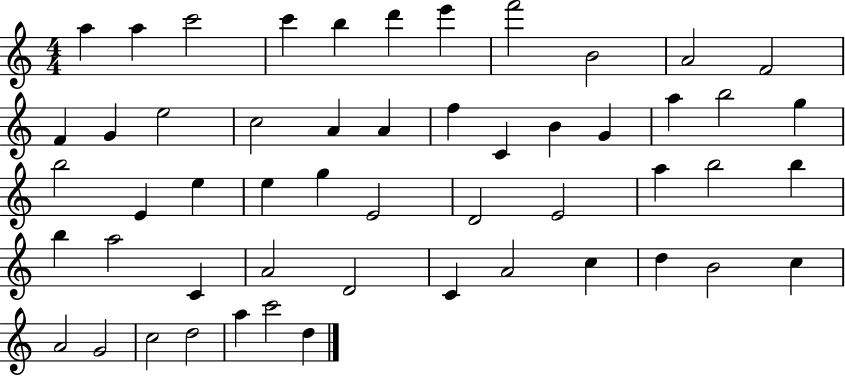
A5/q A5/q C6/h C6/q B5/q D6/q E6/q F6/h B4/h A4/h F4/h F4/q G4/q E5/h C5/h A4/q A4/q F5/q C4/q B4/q G4/q A5/q B5/h G5/q B5/h E4/q E5/q E5/q G5/q E4/h D4/h E4/h A5/q B5/h B5/q B5/q A5/h C4/q A4/h D4/h C4/q A4/h C5/q D5/q B4/h C5/q A4/h G4/h C5/h D5/h A5/q C6/h D5/q